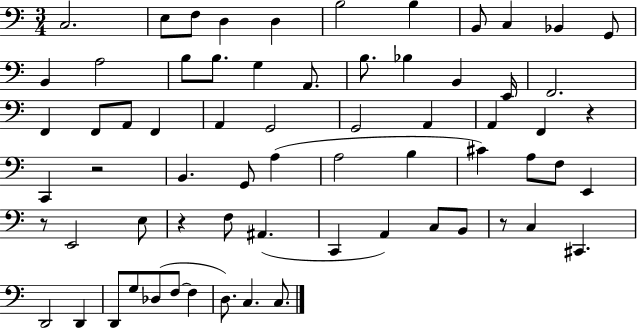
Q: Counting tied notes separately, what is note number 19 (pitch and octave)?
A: Bb3